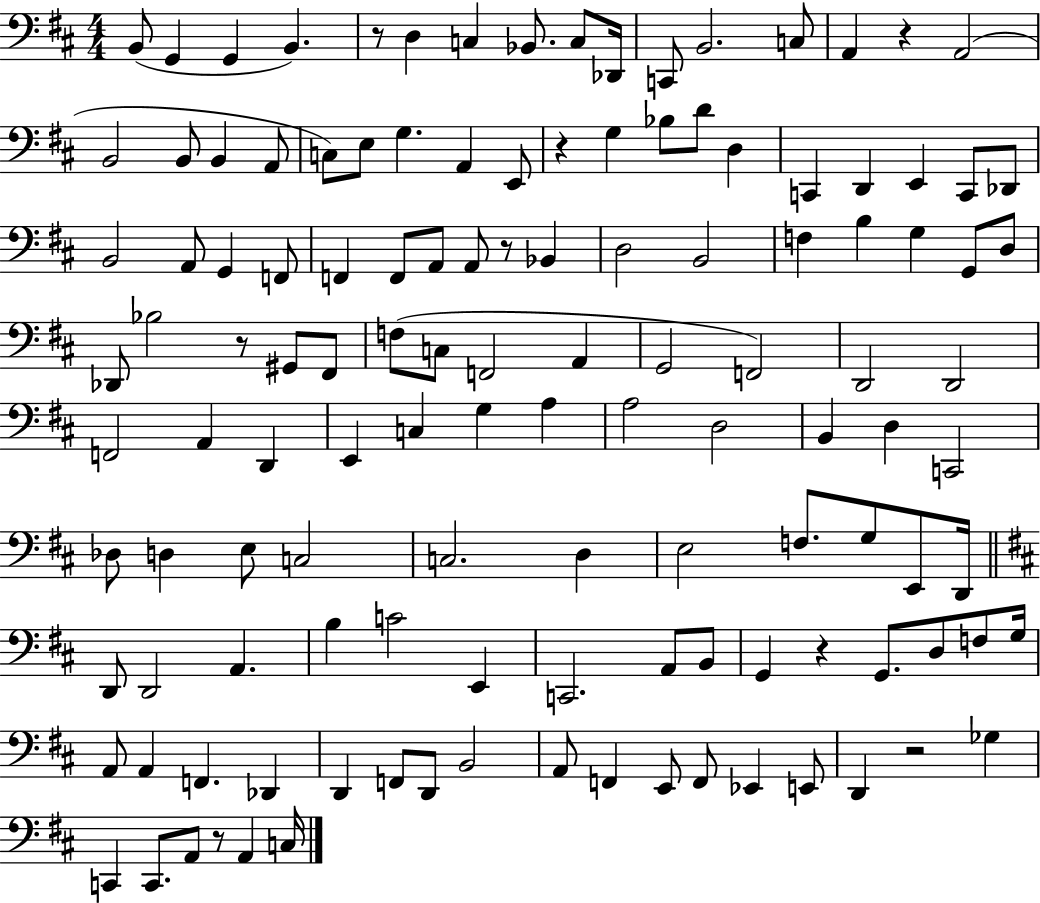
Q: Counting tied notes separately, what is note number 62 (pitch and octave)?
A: A2